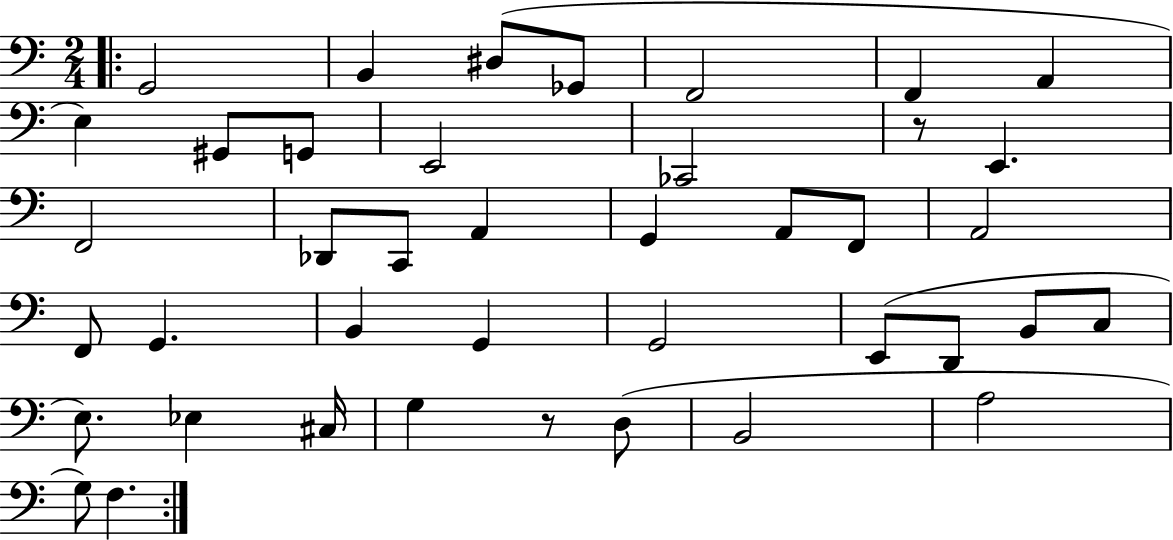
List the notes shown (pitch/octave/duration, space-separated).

G2/h B2/q D#3/e Gb2/e F2/h F2/q A2/q E3/q G#2/e G2/e E2/h Cb2/h R/e E2/q. F2/h Db2/e C2/e A2/q G2/q A2/e F2/e A2/h F2/e G2/q. B2/q G2/q G2/h E2/e D2/e B2/e C3/e E3/e. Eb3/q C#3/s G3/q R/e D3/e B2/h A3/h G3/e F3/q.